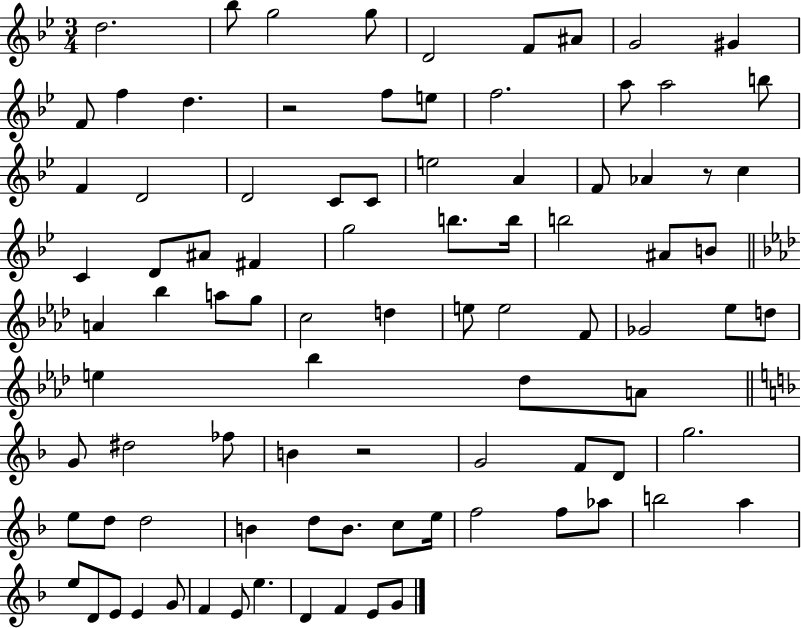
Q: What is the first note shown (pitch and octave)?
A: D5